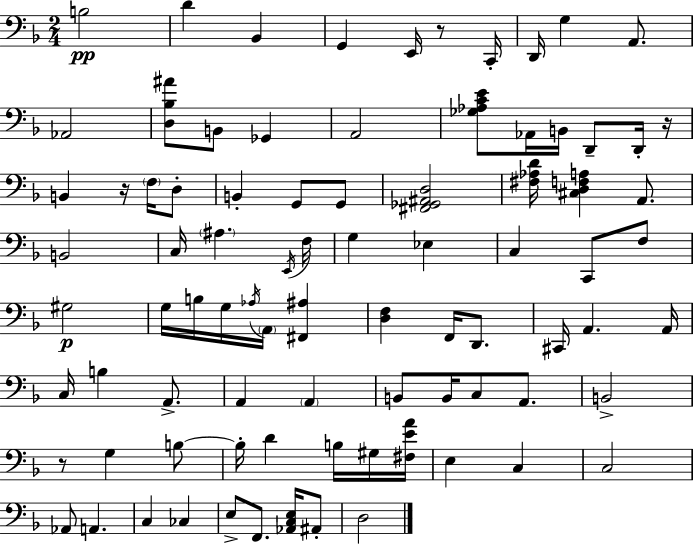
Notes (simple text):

B3/h D4/q Bb2/q G2/q E2/s R/e C2/s D2/s G3/q A2/e. Ab2/h [D3,Bb3,A#4]/e B2/e Gb2/q A2/h [Gb3,Ab3,C4,E4]/e Ab2/s B2/s D2/e D2/s R/s B2/q R/s F3/s D3/e B2/q G2/e G2/e [F#2,Gb2,A#2,D3]/h [F#3,Ab3,D4]/s [C#3,D3,F3,A3]/q A2/e. B2/h C3/s A#3/q. {E2/s} F3/s G3/q Eb3/q C3/q C2/e F3/e G#3/h G3/s B3/s G3/s {Ab3/s} A2/s [F#2,A#3]/q [D3,F3]/q F2/s D2/e. C#2/s A2/q. A2/s C3/s B3/q A2/e. A2/q A2/q B2/e B2/s C3/e A2/e. B2/h R/e G3/q B3/e B3/s D4/q B3/s G#3/s [F#3,E4,A4]/s E3/q C3/q C3/h Ab2/e A2/q. C3/q Cb3/q E3/e F2/e. [Ab2,C3,E3]/s A#2/e D3/h